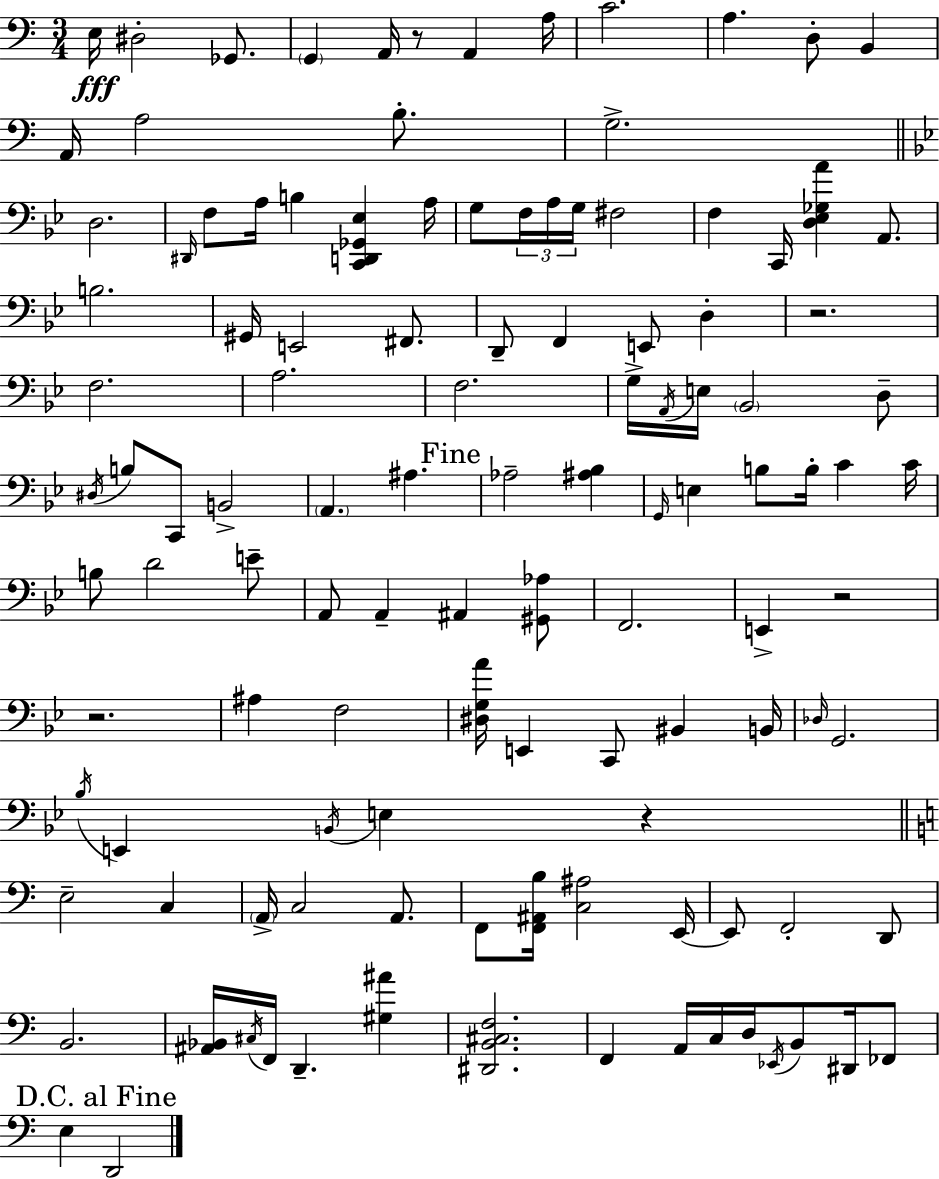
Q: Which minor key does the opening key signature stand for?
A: A minor